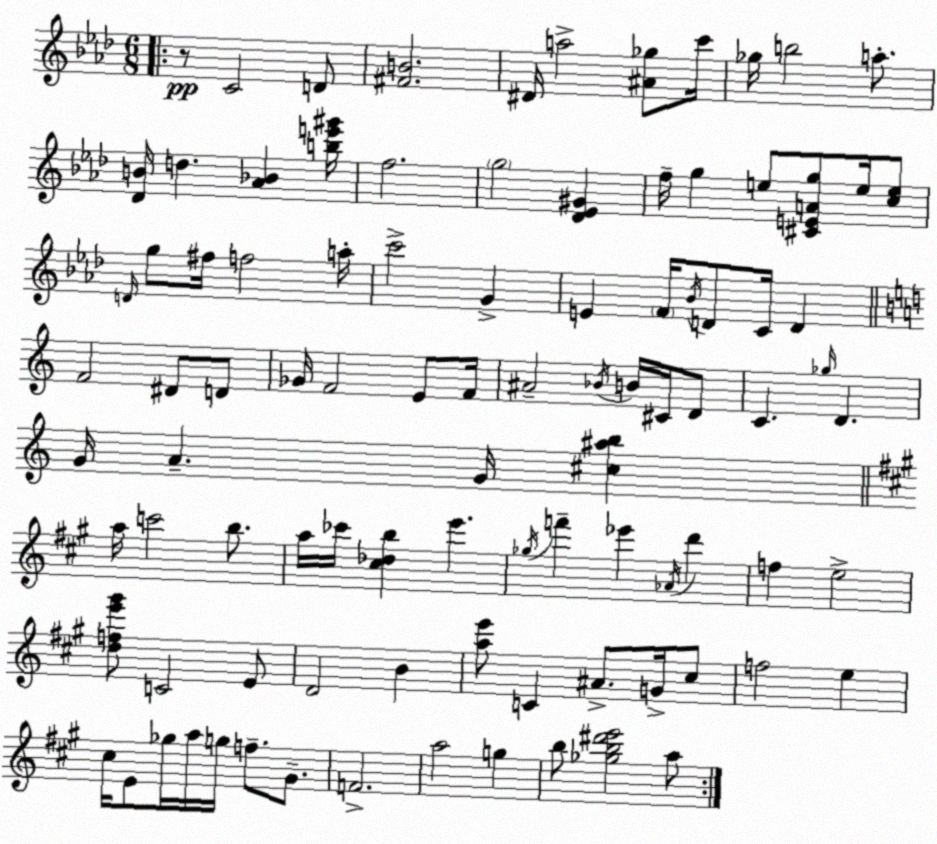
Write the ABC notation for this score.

X:1
T:
M:6/8
L:1/8
K:Fm
|: !pp!z C4 =D | [^F=B]6 | ^D/2 !accent!=a4 [^A_g] c'/2 | _g/2 =b4 .=a3/2 |
[D=B]/2 =d3 [A_B]2 [=b=e'^g']/2 | f6 | g4 [DE^G]2 | !tenuto!f/2 g2 =e [^C=E=Ag] =e/2 [=c=e] |
{=D/2} g ^f/2 =f4 .=a/2 | !accent!c'4 !accent!G2 | =E2 F/2 {/B/2} =D C/2 =D2 ||
K:C
F4 ^D =D | _G/2 F4 E F/2 | !tenuto!^A4 {/_B/2} =B/2 ^C/2 D | C3 {_g/2} D3 |
G/2 !tenuto!A3 G/2 [^c^ab]2 ||
K:A
a/2 =c'4 b3/2 | a/2 _c'/2 [^c_db]2 e'3 | {/_g/2} !tenuto!=f'2 _e'2 {/_A/2} d'2 | =f2 !accent!e4 |
[d=fe'g'] =C4 E | D4 B2 | [ae'] =C2 !accent!^A3/2 !accent!=G/2 ^c | =f4 e2 |
c/2 E _g/2 a/2 =g/2 !tenuto!=f3/2 !tenuto!^G3/2 | !accent!=F6 | a4 =g2 | b [_gb^d'e']4 a :|